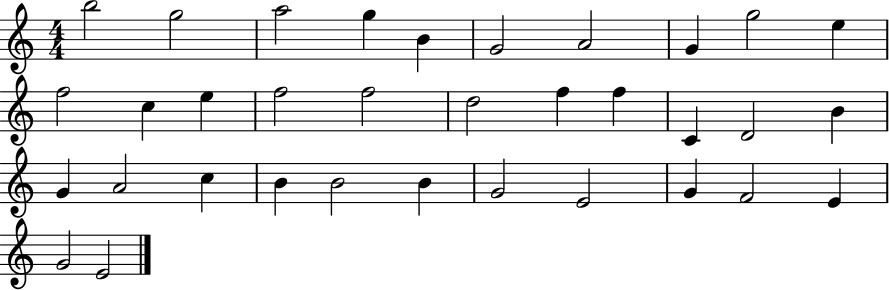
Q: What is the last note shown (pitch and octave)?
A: E4